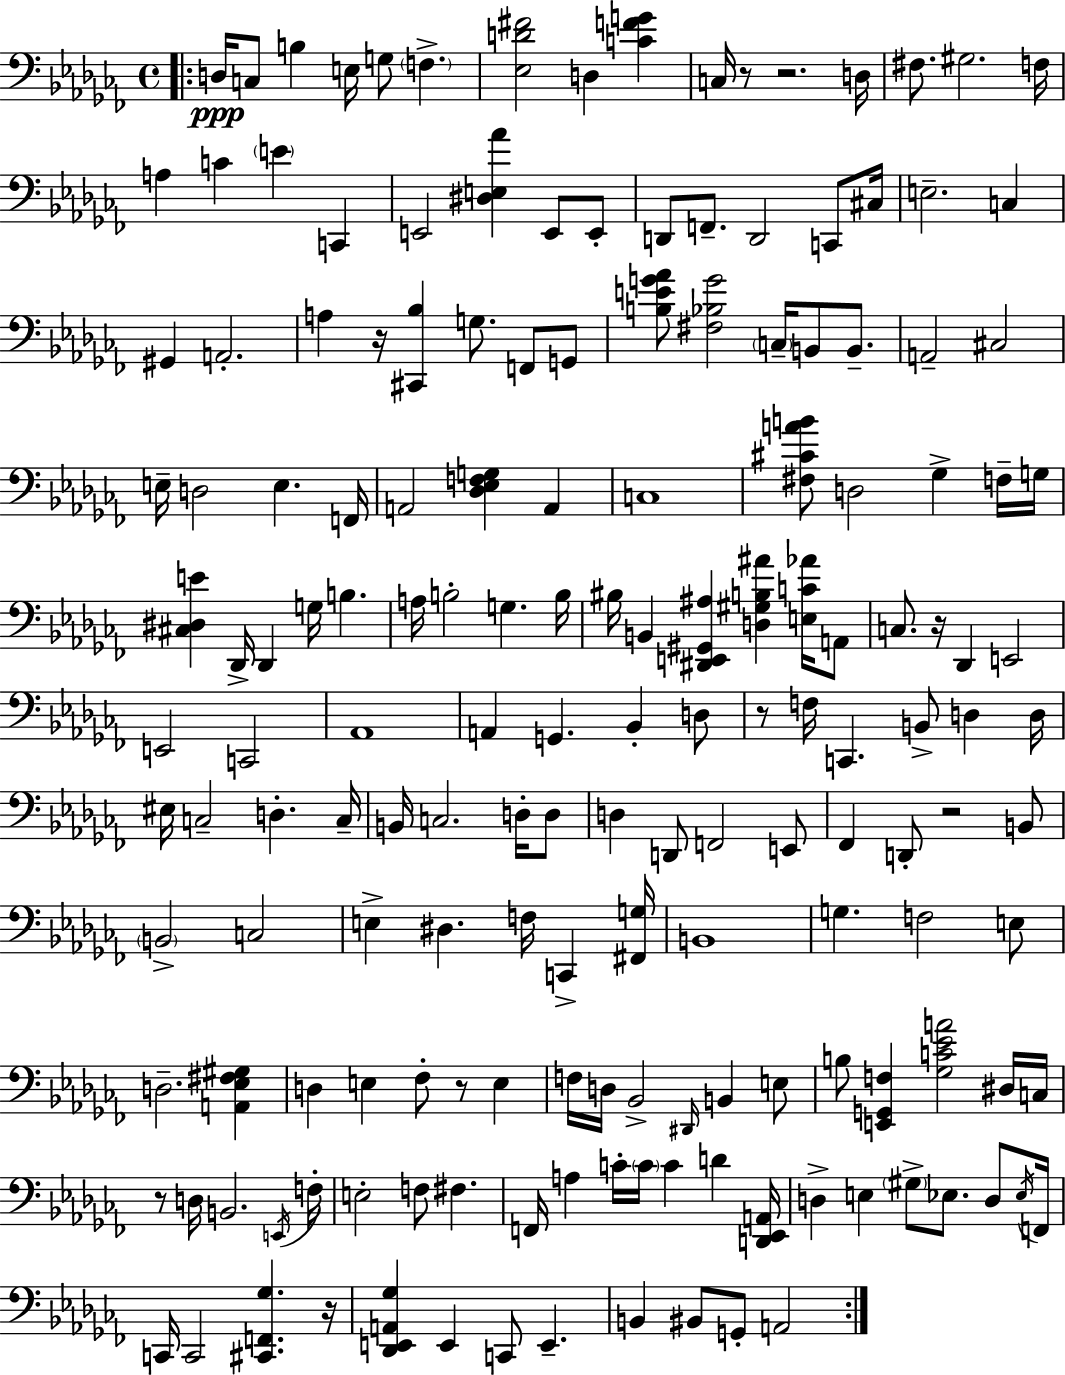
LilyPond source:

{
  \clef bass
  \time 4/4
  \defaultTimeSignature
  \key aes \minor
  \repeat volta 2 { \bar ".|:" d16\ppp c8 b4 e16 g8 \parenthesize f4.-> | <ees d' fis'>2 d4 <c' f' g'>4 | c16 r8 r2. d16 | fis8. gis2. f16 | \break a4 c'4 \parenthesize e'4 c,4 | e,2 <dis e aes'>4 e,8 e,8-. | d,8 f,8.-- d,2 c,8 cis16 | e2.-- c4 | \break gis,4 a,2.-. | a4 r16 <cis, bes>4 g8. f,8 g,8 | <b e' g' aes'>8 <fis bes g'>2 \parenthesize c16-- b,8 b,8.-- | a,2-- cis2 | \break e16-- d2 e4. f,16 | a,2 <des ees f g>4 a,4 | c1 | <fis cis' a' b'>8 d2 ges4-> f16-- g16 | \break <cis dis e'>4 des,16-> des,4 g16 b4. | a16 b2-. g4. b16 | bis16 b,4 <dis, e, gis, ais>4 <d gis b ais'>4 <e c' aes'>16 a,8 | c8. r16 des,4 e,2 | \break e,2 c,2 | aes,1 | a,4 g,4. bes,4-. d8 | r8 f16 c,4. b,8-> d4 d16 | \break eis16 c2-- d4.-. c16-- | b,16 c2. d16-. d8 | d4 d,8 f,2 e,8 | fes,4 d,8-. r2 b,8 | \break \parenthesize b,2-> c2 | e4-> dis4. f16 c,4-> <fis, g>16 | b,1 | g4. f2 e8 | \break d2.-- <a, ees fis gis>4 | d4 e4 fes8-. r8 e4 | f16 d16 bes,2-> \grace { dis,16 } b,4 e8 | b8 <e, g, f>4 <ges c' ees' a'>2 dis16 c16 | \break r8 d16 b,2. \acciaccatura { e,16 } f16-. | e2-. f8 fis4. | f,16 a4 c'16-. \parenthesize c'16 c'4 d'4 <d, ees, a,>16 | d4-> e4 \parenthesize gis8-> ees8. d8 \acciaccatura { ees16 } f,16 | \break c,16 c,2 <cis, f, ges>4. r16 | <des, e, a, ges>4 e,4 c,8 e,4.-- | b,4 bis,8 g,8-. a,2 | }
}